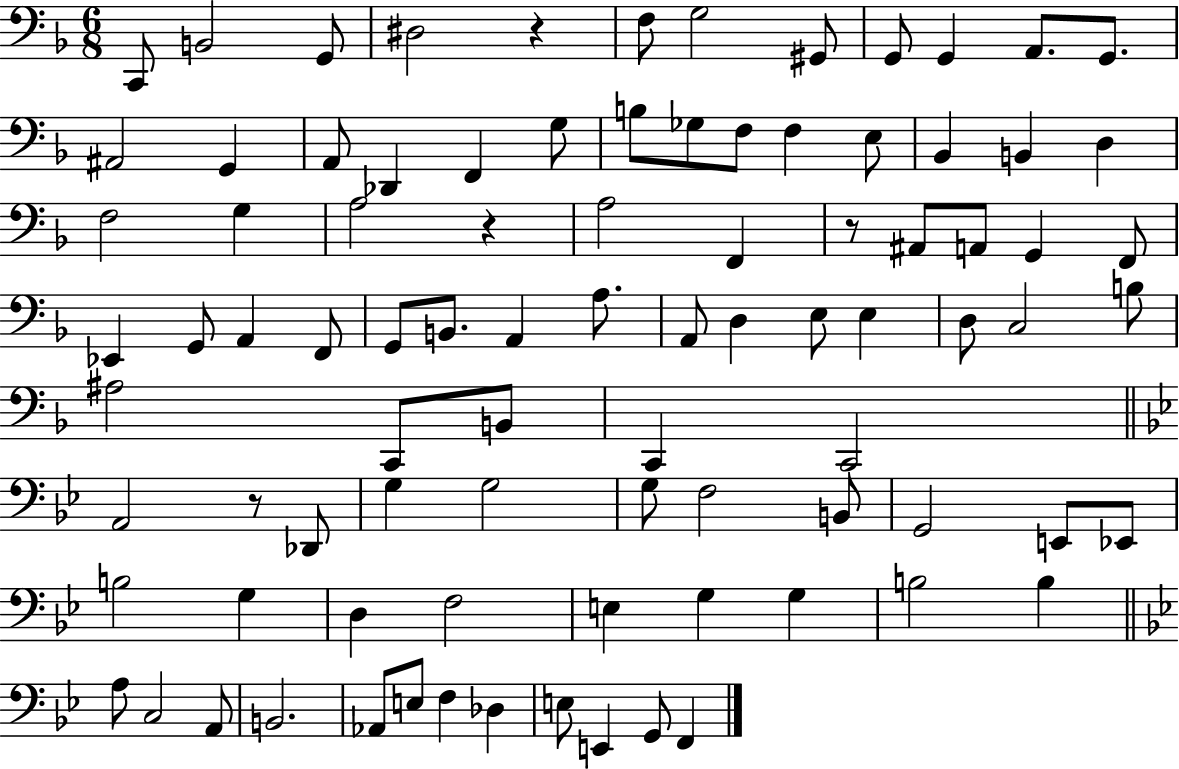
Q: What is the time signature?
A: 6/8